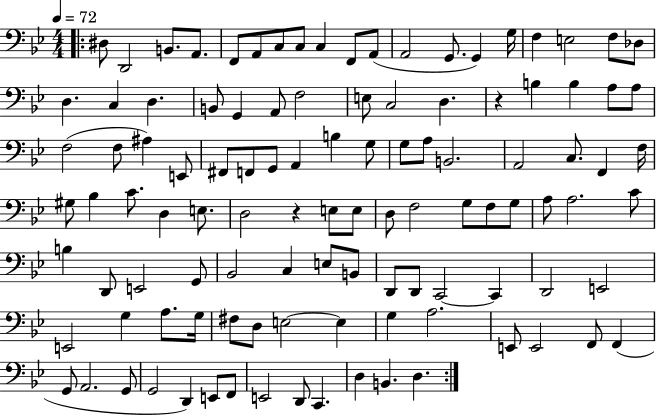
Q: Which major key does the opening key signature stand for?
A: Bb major